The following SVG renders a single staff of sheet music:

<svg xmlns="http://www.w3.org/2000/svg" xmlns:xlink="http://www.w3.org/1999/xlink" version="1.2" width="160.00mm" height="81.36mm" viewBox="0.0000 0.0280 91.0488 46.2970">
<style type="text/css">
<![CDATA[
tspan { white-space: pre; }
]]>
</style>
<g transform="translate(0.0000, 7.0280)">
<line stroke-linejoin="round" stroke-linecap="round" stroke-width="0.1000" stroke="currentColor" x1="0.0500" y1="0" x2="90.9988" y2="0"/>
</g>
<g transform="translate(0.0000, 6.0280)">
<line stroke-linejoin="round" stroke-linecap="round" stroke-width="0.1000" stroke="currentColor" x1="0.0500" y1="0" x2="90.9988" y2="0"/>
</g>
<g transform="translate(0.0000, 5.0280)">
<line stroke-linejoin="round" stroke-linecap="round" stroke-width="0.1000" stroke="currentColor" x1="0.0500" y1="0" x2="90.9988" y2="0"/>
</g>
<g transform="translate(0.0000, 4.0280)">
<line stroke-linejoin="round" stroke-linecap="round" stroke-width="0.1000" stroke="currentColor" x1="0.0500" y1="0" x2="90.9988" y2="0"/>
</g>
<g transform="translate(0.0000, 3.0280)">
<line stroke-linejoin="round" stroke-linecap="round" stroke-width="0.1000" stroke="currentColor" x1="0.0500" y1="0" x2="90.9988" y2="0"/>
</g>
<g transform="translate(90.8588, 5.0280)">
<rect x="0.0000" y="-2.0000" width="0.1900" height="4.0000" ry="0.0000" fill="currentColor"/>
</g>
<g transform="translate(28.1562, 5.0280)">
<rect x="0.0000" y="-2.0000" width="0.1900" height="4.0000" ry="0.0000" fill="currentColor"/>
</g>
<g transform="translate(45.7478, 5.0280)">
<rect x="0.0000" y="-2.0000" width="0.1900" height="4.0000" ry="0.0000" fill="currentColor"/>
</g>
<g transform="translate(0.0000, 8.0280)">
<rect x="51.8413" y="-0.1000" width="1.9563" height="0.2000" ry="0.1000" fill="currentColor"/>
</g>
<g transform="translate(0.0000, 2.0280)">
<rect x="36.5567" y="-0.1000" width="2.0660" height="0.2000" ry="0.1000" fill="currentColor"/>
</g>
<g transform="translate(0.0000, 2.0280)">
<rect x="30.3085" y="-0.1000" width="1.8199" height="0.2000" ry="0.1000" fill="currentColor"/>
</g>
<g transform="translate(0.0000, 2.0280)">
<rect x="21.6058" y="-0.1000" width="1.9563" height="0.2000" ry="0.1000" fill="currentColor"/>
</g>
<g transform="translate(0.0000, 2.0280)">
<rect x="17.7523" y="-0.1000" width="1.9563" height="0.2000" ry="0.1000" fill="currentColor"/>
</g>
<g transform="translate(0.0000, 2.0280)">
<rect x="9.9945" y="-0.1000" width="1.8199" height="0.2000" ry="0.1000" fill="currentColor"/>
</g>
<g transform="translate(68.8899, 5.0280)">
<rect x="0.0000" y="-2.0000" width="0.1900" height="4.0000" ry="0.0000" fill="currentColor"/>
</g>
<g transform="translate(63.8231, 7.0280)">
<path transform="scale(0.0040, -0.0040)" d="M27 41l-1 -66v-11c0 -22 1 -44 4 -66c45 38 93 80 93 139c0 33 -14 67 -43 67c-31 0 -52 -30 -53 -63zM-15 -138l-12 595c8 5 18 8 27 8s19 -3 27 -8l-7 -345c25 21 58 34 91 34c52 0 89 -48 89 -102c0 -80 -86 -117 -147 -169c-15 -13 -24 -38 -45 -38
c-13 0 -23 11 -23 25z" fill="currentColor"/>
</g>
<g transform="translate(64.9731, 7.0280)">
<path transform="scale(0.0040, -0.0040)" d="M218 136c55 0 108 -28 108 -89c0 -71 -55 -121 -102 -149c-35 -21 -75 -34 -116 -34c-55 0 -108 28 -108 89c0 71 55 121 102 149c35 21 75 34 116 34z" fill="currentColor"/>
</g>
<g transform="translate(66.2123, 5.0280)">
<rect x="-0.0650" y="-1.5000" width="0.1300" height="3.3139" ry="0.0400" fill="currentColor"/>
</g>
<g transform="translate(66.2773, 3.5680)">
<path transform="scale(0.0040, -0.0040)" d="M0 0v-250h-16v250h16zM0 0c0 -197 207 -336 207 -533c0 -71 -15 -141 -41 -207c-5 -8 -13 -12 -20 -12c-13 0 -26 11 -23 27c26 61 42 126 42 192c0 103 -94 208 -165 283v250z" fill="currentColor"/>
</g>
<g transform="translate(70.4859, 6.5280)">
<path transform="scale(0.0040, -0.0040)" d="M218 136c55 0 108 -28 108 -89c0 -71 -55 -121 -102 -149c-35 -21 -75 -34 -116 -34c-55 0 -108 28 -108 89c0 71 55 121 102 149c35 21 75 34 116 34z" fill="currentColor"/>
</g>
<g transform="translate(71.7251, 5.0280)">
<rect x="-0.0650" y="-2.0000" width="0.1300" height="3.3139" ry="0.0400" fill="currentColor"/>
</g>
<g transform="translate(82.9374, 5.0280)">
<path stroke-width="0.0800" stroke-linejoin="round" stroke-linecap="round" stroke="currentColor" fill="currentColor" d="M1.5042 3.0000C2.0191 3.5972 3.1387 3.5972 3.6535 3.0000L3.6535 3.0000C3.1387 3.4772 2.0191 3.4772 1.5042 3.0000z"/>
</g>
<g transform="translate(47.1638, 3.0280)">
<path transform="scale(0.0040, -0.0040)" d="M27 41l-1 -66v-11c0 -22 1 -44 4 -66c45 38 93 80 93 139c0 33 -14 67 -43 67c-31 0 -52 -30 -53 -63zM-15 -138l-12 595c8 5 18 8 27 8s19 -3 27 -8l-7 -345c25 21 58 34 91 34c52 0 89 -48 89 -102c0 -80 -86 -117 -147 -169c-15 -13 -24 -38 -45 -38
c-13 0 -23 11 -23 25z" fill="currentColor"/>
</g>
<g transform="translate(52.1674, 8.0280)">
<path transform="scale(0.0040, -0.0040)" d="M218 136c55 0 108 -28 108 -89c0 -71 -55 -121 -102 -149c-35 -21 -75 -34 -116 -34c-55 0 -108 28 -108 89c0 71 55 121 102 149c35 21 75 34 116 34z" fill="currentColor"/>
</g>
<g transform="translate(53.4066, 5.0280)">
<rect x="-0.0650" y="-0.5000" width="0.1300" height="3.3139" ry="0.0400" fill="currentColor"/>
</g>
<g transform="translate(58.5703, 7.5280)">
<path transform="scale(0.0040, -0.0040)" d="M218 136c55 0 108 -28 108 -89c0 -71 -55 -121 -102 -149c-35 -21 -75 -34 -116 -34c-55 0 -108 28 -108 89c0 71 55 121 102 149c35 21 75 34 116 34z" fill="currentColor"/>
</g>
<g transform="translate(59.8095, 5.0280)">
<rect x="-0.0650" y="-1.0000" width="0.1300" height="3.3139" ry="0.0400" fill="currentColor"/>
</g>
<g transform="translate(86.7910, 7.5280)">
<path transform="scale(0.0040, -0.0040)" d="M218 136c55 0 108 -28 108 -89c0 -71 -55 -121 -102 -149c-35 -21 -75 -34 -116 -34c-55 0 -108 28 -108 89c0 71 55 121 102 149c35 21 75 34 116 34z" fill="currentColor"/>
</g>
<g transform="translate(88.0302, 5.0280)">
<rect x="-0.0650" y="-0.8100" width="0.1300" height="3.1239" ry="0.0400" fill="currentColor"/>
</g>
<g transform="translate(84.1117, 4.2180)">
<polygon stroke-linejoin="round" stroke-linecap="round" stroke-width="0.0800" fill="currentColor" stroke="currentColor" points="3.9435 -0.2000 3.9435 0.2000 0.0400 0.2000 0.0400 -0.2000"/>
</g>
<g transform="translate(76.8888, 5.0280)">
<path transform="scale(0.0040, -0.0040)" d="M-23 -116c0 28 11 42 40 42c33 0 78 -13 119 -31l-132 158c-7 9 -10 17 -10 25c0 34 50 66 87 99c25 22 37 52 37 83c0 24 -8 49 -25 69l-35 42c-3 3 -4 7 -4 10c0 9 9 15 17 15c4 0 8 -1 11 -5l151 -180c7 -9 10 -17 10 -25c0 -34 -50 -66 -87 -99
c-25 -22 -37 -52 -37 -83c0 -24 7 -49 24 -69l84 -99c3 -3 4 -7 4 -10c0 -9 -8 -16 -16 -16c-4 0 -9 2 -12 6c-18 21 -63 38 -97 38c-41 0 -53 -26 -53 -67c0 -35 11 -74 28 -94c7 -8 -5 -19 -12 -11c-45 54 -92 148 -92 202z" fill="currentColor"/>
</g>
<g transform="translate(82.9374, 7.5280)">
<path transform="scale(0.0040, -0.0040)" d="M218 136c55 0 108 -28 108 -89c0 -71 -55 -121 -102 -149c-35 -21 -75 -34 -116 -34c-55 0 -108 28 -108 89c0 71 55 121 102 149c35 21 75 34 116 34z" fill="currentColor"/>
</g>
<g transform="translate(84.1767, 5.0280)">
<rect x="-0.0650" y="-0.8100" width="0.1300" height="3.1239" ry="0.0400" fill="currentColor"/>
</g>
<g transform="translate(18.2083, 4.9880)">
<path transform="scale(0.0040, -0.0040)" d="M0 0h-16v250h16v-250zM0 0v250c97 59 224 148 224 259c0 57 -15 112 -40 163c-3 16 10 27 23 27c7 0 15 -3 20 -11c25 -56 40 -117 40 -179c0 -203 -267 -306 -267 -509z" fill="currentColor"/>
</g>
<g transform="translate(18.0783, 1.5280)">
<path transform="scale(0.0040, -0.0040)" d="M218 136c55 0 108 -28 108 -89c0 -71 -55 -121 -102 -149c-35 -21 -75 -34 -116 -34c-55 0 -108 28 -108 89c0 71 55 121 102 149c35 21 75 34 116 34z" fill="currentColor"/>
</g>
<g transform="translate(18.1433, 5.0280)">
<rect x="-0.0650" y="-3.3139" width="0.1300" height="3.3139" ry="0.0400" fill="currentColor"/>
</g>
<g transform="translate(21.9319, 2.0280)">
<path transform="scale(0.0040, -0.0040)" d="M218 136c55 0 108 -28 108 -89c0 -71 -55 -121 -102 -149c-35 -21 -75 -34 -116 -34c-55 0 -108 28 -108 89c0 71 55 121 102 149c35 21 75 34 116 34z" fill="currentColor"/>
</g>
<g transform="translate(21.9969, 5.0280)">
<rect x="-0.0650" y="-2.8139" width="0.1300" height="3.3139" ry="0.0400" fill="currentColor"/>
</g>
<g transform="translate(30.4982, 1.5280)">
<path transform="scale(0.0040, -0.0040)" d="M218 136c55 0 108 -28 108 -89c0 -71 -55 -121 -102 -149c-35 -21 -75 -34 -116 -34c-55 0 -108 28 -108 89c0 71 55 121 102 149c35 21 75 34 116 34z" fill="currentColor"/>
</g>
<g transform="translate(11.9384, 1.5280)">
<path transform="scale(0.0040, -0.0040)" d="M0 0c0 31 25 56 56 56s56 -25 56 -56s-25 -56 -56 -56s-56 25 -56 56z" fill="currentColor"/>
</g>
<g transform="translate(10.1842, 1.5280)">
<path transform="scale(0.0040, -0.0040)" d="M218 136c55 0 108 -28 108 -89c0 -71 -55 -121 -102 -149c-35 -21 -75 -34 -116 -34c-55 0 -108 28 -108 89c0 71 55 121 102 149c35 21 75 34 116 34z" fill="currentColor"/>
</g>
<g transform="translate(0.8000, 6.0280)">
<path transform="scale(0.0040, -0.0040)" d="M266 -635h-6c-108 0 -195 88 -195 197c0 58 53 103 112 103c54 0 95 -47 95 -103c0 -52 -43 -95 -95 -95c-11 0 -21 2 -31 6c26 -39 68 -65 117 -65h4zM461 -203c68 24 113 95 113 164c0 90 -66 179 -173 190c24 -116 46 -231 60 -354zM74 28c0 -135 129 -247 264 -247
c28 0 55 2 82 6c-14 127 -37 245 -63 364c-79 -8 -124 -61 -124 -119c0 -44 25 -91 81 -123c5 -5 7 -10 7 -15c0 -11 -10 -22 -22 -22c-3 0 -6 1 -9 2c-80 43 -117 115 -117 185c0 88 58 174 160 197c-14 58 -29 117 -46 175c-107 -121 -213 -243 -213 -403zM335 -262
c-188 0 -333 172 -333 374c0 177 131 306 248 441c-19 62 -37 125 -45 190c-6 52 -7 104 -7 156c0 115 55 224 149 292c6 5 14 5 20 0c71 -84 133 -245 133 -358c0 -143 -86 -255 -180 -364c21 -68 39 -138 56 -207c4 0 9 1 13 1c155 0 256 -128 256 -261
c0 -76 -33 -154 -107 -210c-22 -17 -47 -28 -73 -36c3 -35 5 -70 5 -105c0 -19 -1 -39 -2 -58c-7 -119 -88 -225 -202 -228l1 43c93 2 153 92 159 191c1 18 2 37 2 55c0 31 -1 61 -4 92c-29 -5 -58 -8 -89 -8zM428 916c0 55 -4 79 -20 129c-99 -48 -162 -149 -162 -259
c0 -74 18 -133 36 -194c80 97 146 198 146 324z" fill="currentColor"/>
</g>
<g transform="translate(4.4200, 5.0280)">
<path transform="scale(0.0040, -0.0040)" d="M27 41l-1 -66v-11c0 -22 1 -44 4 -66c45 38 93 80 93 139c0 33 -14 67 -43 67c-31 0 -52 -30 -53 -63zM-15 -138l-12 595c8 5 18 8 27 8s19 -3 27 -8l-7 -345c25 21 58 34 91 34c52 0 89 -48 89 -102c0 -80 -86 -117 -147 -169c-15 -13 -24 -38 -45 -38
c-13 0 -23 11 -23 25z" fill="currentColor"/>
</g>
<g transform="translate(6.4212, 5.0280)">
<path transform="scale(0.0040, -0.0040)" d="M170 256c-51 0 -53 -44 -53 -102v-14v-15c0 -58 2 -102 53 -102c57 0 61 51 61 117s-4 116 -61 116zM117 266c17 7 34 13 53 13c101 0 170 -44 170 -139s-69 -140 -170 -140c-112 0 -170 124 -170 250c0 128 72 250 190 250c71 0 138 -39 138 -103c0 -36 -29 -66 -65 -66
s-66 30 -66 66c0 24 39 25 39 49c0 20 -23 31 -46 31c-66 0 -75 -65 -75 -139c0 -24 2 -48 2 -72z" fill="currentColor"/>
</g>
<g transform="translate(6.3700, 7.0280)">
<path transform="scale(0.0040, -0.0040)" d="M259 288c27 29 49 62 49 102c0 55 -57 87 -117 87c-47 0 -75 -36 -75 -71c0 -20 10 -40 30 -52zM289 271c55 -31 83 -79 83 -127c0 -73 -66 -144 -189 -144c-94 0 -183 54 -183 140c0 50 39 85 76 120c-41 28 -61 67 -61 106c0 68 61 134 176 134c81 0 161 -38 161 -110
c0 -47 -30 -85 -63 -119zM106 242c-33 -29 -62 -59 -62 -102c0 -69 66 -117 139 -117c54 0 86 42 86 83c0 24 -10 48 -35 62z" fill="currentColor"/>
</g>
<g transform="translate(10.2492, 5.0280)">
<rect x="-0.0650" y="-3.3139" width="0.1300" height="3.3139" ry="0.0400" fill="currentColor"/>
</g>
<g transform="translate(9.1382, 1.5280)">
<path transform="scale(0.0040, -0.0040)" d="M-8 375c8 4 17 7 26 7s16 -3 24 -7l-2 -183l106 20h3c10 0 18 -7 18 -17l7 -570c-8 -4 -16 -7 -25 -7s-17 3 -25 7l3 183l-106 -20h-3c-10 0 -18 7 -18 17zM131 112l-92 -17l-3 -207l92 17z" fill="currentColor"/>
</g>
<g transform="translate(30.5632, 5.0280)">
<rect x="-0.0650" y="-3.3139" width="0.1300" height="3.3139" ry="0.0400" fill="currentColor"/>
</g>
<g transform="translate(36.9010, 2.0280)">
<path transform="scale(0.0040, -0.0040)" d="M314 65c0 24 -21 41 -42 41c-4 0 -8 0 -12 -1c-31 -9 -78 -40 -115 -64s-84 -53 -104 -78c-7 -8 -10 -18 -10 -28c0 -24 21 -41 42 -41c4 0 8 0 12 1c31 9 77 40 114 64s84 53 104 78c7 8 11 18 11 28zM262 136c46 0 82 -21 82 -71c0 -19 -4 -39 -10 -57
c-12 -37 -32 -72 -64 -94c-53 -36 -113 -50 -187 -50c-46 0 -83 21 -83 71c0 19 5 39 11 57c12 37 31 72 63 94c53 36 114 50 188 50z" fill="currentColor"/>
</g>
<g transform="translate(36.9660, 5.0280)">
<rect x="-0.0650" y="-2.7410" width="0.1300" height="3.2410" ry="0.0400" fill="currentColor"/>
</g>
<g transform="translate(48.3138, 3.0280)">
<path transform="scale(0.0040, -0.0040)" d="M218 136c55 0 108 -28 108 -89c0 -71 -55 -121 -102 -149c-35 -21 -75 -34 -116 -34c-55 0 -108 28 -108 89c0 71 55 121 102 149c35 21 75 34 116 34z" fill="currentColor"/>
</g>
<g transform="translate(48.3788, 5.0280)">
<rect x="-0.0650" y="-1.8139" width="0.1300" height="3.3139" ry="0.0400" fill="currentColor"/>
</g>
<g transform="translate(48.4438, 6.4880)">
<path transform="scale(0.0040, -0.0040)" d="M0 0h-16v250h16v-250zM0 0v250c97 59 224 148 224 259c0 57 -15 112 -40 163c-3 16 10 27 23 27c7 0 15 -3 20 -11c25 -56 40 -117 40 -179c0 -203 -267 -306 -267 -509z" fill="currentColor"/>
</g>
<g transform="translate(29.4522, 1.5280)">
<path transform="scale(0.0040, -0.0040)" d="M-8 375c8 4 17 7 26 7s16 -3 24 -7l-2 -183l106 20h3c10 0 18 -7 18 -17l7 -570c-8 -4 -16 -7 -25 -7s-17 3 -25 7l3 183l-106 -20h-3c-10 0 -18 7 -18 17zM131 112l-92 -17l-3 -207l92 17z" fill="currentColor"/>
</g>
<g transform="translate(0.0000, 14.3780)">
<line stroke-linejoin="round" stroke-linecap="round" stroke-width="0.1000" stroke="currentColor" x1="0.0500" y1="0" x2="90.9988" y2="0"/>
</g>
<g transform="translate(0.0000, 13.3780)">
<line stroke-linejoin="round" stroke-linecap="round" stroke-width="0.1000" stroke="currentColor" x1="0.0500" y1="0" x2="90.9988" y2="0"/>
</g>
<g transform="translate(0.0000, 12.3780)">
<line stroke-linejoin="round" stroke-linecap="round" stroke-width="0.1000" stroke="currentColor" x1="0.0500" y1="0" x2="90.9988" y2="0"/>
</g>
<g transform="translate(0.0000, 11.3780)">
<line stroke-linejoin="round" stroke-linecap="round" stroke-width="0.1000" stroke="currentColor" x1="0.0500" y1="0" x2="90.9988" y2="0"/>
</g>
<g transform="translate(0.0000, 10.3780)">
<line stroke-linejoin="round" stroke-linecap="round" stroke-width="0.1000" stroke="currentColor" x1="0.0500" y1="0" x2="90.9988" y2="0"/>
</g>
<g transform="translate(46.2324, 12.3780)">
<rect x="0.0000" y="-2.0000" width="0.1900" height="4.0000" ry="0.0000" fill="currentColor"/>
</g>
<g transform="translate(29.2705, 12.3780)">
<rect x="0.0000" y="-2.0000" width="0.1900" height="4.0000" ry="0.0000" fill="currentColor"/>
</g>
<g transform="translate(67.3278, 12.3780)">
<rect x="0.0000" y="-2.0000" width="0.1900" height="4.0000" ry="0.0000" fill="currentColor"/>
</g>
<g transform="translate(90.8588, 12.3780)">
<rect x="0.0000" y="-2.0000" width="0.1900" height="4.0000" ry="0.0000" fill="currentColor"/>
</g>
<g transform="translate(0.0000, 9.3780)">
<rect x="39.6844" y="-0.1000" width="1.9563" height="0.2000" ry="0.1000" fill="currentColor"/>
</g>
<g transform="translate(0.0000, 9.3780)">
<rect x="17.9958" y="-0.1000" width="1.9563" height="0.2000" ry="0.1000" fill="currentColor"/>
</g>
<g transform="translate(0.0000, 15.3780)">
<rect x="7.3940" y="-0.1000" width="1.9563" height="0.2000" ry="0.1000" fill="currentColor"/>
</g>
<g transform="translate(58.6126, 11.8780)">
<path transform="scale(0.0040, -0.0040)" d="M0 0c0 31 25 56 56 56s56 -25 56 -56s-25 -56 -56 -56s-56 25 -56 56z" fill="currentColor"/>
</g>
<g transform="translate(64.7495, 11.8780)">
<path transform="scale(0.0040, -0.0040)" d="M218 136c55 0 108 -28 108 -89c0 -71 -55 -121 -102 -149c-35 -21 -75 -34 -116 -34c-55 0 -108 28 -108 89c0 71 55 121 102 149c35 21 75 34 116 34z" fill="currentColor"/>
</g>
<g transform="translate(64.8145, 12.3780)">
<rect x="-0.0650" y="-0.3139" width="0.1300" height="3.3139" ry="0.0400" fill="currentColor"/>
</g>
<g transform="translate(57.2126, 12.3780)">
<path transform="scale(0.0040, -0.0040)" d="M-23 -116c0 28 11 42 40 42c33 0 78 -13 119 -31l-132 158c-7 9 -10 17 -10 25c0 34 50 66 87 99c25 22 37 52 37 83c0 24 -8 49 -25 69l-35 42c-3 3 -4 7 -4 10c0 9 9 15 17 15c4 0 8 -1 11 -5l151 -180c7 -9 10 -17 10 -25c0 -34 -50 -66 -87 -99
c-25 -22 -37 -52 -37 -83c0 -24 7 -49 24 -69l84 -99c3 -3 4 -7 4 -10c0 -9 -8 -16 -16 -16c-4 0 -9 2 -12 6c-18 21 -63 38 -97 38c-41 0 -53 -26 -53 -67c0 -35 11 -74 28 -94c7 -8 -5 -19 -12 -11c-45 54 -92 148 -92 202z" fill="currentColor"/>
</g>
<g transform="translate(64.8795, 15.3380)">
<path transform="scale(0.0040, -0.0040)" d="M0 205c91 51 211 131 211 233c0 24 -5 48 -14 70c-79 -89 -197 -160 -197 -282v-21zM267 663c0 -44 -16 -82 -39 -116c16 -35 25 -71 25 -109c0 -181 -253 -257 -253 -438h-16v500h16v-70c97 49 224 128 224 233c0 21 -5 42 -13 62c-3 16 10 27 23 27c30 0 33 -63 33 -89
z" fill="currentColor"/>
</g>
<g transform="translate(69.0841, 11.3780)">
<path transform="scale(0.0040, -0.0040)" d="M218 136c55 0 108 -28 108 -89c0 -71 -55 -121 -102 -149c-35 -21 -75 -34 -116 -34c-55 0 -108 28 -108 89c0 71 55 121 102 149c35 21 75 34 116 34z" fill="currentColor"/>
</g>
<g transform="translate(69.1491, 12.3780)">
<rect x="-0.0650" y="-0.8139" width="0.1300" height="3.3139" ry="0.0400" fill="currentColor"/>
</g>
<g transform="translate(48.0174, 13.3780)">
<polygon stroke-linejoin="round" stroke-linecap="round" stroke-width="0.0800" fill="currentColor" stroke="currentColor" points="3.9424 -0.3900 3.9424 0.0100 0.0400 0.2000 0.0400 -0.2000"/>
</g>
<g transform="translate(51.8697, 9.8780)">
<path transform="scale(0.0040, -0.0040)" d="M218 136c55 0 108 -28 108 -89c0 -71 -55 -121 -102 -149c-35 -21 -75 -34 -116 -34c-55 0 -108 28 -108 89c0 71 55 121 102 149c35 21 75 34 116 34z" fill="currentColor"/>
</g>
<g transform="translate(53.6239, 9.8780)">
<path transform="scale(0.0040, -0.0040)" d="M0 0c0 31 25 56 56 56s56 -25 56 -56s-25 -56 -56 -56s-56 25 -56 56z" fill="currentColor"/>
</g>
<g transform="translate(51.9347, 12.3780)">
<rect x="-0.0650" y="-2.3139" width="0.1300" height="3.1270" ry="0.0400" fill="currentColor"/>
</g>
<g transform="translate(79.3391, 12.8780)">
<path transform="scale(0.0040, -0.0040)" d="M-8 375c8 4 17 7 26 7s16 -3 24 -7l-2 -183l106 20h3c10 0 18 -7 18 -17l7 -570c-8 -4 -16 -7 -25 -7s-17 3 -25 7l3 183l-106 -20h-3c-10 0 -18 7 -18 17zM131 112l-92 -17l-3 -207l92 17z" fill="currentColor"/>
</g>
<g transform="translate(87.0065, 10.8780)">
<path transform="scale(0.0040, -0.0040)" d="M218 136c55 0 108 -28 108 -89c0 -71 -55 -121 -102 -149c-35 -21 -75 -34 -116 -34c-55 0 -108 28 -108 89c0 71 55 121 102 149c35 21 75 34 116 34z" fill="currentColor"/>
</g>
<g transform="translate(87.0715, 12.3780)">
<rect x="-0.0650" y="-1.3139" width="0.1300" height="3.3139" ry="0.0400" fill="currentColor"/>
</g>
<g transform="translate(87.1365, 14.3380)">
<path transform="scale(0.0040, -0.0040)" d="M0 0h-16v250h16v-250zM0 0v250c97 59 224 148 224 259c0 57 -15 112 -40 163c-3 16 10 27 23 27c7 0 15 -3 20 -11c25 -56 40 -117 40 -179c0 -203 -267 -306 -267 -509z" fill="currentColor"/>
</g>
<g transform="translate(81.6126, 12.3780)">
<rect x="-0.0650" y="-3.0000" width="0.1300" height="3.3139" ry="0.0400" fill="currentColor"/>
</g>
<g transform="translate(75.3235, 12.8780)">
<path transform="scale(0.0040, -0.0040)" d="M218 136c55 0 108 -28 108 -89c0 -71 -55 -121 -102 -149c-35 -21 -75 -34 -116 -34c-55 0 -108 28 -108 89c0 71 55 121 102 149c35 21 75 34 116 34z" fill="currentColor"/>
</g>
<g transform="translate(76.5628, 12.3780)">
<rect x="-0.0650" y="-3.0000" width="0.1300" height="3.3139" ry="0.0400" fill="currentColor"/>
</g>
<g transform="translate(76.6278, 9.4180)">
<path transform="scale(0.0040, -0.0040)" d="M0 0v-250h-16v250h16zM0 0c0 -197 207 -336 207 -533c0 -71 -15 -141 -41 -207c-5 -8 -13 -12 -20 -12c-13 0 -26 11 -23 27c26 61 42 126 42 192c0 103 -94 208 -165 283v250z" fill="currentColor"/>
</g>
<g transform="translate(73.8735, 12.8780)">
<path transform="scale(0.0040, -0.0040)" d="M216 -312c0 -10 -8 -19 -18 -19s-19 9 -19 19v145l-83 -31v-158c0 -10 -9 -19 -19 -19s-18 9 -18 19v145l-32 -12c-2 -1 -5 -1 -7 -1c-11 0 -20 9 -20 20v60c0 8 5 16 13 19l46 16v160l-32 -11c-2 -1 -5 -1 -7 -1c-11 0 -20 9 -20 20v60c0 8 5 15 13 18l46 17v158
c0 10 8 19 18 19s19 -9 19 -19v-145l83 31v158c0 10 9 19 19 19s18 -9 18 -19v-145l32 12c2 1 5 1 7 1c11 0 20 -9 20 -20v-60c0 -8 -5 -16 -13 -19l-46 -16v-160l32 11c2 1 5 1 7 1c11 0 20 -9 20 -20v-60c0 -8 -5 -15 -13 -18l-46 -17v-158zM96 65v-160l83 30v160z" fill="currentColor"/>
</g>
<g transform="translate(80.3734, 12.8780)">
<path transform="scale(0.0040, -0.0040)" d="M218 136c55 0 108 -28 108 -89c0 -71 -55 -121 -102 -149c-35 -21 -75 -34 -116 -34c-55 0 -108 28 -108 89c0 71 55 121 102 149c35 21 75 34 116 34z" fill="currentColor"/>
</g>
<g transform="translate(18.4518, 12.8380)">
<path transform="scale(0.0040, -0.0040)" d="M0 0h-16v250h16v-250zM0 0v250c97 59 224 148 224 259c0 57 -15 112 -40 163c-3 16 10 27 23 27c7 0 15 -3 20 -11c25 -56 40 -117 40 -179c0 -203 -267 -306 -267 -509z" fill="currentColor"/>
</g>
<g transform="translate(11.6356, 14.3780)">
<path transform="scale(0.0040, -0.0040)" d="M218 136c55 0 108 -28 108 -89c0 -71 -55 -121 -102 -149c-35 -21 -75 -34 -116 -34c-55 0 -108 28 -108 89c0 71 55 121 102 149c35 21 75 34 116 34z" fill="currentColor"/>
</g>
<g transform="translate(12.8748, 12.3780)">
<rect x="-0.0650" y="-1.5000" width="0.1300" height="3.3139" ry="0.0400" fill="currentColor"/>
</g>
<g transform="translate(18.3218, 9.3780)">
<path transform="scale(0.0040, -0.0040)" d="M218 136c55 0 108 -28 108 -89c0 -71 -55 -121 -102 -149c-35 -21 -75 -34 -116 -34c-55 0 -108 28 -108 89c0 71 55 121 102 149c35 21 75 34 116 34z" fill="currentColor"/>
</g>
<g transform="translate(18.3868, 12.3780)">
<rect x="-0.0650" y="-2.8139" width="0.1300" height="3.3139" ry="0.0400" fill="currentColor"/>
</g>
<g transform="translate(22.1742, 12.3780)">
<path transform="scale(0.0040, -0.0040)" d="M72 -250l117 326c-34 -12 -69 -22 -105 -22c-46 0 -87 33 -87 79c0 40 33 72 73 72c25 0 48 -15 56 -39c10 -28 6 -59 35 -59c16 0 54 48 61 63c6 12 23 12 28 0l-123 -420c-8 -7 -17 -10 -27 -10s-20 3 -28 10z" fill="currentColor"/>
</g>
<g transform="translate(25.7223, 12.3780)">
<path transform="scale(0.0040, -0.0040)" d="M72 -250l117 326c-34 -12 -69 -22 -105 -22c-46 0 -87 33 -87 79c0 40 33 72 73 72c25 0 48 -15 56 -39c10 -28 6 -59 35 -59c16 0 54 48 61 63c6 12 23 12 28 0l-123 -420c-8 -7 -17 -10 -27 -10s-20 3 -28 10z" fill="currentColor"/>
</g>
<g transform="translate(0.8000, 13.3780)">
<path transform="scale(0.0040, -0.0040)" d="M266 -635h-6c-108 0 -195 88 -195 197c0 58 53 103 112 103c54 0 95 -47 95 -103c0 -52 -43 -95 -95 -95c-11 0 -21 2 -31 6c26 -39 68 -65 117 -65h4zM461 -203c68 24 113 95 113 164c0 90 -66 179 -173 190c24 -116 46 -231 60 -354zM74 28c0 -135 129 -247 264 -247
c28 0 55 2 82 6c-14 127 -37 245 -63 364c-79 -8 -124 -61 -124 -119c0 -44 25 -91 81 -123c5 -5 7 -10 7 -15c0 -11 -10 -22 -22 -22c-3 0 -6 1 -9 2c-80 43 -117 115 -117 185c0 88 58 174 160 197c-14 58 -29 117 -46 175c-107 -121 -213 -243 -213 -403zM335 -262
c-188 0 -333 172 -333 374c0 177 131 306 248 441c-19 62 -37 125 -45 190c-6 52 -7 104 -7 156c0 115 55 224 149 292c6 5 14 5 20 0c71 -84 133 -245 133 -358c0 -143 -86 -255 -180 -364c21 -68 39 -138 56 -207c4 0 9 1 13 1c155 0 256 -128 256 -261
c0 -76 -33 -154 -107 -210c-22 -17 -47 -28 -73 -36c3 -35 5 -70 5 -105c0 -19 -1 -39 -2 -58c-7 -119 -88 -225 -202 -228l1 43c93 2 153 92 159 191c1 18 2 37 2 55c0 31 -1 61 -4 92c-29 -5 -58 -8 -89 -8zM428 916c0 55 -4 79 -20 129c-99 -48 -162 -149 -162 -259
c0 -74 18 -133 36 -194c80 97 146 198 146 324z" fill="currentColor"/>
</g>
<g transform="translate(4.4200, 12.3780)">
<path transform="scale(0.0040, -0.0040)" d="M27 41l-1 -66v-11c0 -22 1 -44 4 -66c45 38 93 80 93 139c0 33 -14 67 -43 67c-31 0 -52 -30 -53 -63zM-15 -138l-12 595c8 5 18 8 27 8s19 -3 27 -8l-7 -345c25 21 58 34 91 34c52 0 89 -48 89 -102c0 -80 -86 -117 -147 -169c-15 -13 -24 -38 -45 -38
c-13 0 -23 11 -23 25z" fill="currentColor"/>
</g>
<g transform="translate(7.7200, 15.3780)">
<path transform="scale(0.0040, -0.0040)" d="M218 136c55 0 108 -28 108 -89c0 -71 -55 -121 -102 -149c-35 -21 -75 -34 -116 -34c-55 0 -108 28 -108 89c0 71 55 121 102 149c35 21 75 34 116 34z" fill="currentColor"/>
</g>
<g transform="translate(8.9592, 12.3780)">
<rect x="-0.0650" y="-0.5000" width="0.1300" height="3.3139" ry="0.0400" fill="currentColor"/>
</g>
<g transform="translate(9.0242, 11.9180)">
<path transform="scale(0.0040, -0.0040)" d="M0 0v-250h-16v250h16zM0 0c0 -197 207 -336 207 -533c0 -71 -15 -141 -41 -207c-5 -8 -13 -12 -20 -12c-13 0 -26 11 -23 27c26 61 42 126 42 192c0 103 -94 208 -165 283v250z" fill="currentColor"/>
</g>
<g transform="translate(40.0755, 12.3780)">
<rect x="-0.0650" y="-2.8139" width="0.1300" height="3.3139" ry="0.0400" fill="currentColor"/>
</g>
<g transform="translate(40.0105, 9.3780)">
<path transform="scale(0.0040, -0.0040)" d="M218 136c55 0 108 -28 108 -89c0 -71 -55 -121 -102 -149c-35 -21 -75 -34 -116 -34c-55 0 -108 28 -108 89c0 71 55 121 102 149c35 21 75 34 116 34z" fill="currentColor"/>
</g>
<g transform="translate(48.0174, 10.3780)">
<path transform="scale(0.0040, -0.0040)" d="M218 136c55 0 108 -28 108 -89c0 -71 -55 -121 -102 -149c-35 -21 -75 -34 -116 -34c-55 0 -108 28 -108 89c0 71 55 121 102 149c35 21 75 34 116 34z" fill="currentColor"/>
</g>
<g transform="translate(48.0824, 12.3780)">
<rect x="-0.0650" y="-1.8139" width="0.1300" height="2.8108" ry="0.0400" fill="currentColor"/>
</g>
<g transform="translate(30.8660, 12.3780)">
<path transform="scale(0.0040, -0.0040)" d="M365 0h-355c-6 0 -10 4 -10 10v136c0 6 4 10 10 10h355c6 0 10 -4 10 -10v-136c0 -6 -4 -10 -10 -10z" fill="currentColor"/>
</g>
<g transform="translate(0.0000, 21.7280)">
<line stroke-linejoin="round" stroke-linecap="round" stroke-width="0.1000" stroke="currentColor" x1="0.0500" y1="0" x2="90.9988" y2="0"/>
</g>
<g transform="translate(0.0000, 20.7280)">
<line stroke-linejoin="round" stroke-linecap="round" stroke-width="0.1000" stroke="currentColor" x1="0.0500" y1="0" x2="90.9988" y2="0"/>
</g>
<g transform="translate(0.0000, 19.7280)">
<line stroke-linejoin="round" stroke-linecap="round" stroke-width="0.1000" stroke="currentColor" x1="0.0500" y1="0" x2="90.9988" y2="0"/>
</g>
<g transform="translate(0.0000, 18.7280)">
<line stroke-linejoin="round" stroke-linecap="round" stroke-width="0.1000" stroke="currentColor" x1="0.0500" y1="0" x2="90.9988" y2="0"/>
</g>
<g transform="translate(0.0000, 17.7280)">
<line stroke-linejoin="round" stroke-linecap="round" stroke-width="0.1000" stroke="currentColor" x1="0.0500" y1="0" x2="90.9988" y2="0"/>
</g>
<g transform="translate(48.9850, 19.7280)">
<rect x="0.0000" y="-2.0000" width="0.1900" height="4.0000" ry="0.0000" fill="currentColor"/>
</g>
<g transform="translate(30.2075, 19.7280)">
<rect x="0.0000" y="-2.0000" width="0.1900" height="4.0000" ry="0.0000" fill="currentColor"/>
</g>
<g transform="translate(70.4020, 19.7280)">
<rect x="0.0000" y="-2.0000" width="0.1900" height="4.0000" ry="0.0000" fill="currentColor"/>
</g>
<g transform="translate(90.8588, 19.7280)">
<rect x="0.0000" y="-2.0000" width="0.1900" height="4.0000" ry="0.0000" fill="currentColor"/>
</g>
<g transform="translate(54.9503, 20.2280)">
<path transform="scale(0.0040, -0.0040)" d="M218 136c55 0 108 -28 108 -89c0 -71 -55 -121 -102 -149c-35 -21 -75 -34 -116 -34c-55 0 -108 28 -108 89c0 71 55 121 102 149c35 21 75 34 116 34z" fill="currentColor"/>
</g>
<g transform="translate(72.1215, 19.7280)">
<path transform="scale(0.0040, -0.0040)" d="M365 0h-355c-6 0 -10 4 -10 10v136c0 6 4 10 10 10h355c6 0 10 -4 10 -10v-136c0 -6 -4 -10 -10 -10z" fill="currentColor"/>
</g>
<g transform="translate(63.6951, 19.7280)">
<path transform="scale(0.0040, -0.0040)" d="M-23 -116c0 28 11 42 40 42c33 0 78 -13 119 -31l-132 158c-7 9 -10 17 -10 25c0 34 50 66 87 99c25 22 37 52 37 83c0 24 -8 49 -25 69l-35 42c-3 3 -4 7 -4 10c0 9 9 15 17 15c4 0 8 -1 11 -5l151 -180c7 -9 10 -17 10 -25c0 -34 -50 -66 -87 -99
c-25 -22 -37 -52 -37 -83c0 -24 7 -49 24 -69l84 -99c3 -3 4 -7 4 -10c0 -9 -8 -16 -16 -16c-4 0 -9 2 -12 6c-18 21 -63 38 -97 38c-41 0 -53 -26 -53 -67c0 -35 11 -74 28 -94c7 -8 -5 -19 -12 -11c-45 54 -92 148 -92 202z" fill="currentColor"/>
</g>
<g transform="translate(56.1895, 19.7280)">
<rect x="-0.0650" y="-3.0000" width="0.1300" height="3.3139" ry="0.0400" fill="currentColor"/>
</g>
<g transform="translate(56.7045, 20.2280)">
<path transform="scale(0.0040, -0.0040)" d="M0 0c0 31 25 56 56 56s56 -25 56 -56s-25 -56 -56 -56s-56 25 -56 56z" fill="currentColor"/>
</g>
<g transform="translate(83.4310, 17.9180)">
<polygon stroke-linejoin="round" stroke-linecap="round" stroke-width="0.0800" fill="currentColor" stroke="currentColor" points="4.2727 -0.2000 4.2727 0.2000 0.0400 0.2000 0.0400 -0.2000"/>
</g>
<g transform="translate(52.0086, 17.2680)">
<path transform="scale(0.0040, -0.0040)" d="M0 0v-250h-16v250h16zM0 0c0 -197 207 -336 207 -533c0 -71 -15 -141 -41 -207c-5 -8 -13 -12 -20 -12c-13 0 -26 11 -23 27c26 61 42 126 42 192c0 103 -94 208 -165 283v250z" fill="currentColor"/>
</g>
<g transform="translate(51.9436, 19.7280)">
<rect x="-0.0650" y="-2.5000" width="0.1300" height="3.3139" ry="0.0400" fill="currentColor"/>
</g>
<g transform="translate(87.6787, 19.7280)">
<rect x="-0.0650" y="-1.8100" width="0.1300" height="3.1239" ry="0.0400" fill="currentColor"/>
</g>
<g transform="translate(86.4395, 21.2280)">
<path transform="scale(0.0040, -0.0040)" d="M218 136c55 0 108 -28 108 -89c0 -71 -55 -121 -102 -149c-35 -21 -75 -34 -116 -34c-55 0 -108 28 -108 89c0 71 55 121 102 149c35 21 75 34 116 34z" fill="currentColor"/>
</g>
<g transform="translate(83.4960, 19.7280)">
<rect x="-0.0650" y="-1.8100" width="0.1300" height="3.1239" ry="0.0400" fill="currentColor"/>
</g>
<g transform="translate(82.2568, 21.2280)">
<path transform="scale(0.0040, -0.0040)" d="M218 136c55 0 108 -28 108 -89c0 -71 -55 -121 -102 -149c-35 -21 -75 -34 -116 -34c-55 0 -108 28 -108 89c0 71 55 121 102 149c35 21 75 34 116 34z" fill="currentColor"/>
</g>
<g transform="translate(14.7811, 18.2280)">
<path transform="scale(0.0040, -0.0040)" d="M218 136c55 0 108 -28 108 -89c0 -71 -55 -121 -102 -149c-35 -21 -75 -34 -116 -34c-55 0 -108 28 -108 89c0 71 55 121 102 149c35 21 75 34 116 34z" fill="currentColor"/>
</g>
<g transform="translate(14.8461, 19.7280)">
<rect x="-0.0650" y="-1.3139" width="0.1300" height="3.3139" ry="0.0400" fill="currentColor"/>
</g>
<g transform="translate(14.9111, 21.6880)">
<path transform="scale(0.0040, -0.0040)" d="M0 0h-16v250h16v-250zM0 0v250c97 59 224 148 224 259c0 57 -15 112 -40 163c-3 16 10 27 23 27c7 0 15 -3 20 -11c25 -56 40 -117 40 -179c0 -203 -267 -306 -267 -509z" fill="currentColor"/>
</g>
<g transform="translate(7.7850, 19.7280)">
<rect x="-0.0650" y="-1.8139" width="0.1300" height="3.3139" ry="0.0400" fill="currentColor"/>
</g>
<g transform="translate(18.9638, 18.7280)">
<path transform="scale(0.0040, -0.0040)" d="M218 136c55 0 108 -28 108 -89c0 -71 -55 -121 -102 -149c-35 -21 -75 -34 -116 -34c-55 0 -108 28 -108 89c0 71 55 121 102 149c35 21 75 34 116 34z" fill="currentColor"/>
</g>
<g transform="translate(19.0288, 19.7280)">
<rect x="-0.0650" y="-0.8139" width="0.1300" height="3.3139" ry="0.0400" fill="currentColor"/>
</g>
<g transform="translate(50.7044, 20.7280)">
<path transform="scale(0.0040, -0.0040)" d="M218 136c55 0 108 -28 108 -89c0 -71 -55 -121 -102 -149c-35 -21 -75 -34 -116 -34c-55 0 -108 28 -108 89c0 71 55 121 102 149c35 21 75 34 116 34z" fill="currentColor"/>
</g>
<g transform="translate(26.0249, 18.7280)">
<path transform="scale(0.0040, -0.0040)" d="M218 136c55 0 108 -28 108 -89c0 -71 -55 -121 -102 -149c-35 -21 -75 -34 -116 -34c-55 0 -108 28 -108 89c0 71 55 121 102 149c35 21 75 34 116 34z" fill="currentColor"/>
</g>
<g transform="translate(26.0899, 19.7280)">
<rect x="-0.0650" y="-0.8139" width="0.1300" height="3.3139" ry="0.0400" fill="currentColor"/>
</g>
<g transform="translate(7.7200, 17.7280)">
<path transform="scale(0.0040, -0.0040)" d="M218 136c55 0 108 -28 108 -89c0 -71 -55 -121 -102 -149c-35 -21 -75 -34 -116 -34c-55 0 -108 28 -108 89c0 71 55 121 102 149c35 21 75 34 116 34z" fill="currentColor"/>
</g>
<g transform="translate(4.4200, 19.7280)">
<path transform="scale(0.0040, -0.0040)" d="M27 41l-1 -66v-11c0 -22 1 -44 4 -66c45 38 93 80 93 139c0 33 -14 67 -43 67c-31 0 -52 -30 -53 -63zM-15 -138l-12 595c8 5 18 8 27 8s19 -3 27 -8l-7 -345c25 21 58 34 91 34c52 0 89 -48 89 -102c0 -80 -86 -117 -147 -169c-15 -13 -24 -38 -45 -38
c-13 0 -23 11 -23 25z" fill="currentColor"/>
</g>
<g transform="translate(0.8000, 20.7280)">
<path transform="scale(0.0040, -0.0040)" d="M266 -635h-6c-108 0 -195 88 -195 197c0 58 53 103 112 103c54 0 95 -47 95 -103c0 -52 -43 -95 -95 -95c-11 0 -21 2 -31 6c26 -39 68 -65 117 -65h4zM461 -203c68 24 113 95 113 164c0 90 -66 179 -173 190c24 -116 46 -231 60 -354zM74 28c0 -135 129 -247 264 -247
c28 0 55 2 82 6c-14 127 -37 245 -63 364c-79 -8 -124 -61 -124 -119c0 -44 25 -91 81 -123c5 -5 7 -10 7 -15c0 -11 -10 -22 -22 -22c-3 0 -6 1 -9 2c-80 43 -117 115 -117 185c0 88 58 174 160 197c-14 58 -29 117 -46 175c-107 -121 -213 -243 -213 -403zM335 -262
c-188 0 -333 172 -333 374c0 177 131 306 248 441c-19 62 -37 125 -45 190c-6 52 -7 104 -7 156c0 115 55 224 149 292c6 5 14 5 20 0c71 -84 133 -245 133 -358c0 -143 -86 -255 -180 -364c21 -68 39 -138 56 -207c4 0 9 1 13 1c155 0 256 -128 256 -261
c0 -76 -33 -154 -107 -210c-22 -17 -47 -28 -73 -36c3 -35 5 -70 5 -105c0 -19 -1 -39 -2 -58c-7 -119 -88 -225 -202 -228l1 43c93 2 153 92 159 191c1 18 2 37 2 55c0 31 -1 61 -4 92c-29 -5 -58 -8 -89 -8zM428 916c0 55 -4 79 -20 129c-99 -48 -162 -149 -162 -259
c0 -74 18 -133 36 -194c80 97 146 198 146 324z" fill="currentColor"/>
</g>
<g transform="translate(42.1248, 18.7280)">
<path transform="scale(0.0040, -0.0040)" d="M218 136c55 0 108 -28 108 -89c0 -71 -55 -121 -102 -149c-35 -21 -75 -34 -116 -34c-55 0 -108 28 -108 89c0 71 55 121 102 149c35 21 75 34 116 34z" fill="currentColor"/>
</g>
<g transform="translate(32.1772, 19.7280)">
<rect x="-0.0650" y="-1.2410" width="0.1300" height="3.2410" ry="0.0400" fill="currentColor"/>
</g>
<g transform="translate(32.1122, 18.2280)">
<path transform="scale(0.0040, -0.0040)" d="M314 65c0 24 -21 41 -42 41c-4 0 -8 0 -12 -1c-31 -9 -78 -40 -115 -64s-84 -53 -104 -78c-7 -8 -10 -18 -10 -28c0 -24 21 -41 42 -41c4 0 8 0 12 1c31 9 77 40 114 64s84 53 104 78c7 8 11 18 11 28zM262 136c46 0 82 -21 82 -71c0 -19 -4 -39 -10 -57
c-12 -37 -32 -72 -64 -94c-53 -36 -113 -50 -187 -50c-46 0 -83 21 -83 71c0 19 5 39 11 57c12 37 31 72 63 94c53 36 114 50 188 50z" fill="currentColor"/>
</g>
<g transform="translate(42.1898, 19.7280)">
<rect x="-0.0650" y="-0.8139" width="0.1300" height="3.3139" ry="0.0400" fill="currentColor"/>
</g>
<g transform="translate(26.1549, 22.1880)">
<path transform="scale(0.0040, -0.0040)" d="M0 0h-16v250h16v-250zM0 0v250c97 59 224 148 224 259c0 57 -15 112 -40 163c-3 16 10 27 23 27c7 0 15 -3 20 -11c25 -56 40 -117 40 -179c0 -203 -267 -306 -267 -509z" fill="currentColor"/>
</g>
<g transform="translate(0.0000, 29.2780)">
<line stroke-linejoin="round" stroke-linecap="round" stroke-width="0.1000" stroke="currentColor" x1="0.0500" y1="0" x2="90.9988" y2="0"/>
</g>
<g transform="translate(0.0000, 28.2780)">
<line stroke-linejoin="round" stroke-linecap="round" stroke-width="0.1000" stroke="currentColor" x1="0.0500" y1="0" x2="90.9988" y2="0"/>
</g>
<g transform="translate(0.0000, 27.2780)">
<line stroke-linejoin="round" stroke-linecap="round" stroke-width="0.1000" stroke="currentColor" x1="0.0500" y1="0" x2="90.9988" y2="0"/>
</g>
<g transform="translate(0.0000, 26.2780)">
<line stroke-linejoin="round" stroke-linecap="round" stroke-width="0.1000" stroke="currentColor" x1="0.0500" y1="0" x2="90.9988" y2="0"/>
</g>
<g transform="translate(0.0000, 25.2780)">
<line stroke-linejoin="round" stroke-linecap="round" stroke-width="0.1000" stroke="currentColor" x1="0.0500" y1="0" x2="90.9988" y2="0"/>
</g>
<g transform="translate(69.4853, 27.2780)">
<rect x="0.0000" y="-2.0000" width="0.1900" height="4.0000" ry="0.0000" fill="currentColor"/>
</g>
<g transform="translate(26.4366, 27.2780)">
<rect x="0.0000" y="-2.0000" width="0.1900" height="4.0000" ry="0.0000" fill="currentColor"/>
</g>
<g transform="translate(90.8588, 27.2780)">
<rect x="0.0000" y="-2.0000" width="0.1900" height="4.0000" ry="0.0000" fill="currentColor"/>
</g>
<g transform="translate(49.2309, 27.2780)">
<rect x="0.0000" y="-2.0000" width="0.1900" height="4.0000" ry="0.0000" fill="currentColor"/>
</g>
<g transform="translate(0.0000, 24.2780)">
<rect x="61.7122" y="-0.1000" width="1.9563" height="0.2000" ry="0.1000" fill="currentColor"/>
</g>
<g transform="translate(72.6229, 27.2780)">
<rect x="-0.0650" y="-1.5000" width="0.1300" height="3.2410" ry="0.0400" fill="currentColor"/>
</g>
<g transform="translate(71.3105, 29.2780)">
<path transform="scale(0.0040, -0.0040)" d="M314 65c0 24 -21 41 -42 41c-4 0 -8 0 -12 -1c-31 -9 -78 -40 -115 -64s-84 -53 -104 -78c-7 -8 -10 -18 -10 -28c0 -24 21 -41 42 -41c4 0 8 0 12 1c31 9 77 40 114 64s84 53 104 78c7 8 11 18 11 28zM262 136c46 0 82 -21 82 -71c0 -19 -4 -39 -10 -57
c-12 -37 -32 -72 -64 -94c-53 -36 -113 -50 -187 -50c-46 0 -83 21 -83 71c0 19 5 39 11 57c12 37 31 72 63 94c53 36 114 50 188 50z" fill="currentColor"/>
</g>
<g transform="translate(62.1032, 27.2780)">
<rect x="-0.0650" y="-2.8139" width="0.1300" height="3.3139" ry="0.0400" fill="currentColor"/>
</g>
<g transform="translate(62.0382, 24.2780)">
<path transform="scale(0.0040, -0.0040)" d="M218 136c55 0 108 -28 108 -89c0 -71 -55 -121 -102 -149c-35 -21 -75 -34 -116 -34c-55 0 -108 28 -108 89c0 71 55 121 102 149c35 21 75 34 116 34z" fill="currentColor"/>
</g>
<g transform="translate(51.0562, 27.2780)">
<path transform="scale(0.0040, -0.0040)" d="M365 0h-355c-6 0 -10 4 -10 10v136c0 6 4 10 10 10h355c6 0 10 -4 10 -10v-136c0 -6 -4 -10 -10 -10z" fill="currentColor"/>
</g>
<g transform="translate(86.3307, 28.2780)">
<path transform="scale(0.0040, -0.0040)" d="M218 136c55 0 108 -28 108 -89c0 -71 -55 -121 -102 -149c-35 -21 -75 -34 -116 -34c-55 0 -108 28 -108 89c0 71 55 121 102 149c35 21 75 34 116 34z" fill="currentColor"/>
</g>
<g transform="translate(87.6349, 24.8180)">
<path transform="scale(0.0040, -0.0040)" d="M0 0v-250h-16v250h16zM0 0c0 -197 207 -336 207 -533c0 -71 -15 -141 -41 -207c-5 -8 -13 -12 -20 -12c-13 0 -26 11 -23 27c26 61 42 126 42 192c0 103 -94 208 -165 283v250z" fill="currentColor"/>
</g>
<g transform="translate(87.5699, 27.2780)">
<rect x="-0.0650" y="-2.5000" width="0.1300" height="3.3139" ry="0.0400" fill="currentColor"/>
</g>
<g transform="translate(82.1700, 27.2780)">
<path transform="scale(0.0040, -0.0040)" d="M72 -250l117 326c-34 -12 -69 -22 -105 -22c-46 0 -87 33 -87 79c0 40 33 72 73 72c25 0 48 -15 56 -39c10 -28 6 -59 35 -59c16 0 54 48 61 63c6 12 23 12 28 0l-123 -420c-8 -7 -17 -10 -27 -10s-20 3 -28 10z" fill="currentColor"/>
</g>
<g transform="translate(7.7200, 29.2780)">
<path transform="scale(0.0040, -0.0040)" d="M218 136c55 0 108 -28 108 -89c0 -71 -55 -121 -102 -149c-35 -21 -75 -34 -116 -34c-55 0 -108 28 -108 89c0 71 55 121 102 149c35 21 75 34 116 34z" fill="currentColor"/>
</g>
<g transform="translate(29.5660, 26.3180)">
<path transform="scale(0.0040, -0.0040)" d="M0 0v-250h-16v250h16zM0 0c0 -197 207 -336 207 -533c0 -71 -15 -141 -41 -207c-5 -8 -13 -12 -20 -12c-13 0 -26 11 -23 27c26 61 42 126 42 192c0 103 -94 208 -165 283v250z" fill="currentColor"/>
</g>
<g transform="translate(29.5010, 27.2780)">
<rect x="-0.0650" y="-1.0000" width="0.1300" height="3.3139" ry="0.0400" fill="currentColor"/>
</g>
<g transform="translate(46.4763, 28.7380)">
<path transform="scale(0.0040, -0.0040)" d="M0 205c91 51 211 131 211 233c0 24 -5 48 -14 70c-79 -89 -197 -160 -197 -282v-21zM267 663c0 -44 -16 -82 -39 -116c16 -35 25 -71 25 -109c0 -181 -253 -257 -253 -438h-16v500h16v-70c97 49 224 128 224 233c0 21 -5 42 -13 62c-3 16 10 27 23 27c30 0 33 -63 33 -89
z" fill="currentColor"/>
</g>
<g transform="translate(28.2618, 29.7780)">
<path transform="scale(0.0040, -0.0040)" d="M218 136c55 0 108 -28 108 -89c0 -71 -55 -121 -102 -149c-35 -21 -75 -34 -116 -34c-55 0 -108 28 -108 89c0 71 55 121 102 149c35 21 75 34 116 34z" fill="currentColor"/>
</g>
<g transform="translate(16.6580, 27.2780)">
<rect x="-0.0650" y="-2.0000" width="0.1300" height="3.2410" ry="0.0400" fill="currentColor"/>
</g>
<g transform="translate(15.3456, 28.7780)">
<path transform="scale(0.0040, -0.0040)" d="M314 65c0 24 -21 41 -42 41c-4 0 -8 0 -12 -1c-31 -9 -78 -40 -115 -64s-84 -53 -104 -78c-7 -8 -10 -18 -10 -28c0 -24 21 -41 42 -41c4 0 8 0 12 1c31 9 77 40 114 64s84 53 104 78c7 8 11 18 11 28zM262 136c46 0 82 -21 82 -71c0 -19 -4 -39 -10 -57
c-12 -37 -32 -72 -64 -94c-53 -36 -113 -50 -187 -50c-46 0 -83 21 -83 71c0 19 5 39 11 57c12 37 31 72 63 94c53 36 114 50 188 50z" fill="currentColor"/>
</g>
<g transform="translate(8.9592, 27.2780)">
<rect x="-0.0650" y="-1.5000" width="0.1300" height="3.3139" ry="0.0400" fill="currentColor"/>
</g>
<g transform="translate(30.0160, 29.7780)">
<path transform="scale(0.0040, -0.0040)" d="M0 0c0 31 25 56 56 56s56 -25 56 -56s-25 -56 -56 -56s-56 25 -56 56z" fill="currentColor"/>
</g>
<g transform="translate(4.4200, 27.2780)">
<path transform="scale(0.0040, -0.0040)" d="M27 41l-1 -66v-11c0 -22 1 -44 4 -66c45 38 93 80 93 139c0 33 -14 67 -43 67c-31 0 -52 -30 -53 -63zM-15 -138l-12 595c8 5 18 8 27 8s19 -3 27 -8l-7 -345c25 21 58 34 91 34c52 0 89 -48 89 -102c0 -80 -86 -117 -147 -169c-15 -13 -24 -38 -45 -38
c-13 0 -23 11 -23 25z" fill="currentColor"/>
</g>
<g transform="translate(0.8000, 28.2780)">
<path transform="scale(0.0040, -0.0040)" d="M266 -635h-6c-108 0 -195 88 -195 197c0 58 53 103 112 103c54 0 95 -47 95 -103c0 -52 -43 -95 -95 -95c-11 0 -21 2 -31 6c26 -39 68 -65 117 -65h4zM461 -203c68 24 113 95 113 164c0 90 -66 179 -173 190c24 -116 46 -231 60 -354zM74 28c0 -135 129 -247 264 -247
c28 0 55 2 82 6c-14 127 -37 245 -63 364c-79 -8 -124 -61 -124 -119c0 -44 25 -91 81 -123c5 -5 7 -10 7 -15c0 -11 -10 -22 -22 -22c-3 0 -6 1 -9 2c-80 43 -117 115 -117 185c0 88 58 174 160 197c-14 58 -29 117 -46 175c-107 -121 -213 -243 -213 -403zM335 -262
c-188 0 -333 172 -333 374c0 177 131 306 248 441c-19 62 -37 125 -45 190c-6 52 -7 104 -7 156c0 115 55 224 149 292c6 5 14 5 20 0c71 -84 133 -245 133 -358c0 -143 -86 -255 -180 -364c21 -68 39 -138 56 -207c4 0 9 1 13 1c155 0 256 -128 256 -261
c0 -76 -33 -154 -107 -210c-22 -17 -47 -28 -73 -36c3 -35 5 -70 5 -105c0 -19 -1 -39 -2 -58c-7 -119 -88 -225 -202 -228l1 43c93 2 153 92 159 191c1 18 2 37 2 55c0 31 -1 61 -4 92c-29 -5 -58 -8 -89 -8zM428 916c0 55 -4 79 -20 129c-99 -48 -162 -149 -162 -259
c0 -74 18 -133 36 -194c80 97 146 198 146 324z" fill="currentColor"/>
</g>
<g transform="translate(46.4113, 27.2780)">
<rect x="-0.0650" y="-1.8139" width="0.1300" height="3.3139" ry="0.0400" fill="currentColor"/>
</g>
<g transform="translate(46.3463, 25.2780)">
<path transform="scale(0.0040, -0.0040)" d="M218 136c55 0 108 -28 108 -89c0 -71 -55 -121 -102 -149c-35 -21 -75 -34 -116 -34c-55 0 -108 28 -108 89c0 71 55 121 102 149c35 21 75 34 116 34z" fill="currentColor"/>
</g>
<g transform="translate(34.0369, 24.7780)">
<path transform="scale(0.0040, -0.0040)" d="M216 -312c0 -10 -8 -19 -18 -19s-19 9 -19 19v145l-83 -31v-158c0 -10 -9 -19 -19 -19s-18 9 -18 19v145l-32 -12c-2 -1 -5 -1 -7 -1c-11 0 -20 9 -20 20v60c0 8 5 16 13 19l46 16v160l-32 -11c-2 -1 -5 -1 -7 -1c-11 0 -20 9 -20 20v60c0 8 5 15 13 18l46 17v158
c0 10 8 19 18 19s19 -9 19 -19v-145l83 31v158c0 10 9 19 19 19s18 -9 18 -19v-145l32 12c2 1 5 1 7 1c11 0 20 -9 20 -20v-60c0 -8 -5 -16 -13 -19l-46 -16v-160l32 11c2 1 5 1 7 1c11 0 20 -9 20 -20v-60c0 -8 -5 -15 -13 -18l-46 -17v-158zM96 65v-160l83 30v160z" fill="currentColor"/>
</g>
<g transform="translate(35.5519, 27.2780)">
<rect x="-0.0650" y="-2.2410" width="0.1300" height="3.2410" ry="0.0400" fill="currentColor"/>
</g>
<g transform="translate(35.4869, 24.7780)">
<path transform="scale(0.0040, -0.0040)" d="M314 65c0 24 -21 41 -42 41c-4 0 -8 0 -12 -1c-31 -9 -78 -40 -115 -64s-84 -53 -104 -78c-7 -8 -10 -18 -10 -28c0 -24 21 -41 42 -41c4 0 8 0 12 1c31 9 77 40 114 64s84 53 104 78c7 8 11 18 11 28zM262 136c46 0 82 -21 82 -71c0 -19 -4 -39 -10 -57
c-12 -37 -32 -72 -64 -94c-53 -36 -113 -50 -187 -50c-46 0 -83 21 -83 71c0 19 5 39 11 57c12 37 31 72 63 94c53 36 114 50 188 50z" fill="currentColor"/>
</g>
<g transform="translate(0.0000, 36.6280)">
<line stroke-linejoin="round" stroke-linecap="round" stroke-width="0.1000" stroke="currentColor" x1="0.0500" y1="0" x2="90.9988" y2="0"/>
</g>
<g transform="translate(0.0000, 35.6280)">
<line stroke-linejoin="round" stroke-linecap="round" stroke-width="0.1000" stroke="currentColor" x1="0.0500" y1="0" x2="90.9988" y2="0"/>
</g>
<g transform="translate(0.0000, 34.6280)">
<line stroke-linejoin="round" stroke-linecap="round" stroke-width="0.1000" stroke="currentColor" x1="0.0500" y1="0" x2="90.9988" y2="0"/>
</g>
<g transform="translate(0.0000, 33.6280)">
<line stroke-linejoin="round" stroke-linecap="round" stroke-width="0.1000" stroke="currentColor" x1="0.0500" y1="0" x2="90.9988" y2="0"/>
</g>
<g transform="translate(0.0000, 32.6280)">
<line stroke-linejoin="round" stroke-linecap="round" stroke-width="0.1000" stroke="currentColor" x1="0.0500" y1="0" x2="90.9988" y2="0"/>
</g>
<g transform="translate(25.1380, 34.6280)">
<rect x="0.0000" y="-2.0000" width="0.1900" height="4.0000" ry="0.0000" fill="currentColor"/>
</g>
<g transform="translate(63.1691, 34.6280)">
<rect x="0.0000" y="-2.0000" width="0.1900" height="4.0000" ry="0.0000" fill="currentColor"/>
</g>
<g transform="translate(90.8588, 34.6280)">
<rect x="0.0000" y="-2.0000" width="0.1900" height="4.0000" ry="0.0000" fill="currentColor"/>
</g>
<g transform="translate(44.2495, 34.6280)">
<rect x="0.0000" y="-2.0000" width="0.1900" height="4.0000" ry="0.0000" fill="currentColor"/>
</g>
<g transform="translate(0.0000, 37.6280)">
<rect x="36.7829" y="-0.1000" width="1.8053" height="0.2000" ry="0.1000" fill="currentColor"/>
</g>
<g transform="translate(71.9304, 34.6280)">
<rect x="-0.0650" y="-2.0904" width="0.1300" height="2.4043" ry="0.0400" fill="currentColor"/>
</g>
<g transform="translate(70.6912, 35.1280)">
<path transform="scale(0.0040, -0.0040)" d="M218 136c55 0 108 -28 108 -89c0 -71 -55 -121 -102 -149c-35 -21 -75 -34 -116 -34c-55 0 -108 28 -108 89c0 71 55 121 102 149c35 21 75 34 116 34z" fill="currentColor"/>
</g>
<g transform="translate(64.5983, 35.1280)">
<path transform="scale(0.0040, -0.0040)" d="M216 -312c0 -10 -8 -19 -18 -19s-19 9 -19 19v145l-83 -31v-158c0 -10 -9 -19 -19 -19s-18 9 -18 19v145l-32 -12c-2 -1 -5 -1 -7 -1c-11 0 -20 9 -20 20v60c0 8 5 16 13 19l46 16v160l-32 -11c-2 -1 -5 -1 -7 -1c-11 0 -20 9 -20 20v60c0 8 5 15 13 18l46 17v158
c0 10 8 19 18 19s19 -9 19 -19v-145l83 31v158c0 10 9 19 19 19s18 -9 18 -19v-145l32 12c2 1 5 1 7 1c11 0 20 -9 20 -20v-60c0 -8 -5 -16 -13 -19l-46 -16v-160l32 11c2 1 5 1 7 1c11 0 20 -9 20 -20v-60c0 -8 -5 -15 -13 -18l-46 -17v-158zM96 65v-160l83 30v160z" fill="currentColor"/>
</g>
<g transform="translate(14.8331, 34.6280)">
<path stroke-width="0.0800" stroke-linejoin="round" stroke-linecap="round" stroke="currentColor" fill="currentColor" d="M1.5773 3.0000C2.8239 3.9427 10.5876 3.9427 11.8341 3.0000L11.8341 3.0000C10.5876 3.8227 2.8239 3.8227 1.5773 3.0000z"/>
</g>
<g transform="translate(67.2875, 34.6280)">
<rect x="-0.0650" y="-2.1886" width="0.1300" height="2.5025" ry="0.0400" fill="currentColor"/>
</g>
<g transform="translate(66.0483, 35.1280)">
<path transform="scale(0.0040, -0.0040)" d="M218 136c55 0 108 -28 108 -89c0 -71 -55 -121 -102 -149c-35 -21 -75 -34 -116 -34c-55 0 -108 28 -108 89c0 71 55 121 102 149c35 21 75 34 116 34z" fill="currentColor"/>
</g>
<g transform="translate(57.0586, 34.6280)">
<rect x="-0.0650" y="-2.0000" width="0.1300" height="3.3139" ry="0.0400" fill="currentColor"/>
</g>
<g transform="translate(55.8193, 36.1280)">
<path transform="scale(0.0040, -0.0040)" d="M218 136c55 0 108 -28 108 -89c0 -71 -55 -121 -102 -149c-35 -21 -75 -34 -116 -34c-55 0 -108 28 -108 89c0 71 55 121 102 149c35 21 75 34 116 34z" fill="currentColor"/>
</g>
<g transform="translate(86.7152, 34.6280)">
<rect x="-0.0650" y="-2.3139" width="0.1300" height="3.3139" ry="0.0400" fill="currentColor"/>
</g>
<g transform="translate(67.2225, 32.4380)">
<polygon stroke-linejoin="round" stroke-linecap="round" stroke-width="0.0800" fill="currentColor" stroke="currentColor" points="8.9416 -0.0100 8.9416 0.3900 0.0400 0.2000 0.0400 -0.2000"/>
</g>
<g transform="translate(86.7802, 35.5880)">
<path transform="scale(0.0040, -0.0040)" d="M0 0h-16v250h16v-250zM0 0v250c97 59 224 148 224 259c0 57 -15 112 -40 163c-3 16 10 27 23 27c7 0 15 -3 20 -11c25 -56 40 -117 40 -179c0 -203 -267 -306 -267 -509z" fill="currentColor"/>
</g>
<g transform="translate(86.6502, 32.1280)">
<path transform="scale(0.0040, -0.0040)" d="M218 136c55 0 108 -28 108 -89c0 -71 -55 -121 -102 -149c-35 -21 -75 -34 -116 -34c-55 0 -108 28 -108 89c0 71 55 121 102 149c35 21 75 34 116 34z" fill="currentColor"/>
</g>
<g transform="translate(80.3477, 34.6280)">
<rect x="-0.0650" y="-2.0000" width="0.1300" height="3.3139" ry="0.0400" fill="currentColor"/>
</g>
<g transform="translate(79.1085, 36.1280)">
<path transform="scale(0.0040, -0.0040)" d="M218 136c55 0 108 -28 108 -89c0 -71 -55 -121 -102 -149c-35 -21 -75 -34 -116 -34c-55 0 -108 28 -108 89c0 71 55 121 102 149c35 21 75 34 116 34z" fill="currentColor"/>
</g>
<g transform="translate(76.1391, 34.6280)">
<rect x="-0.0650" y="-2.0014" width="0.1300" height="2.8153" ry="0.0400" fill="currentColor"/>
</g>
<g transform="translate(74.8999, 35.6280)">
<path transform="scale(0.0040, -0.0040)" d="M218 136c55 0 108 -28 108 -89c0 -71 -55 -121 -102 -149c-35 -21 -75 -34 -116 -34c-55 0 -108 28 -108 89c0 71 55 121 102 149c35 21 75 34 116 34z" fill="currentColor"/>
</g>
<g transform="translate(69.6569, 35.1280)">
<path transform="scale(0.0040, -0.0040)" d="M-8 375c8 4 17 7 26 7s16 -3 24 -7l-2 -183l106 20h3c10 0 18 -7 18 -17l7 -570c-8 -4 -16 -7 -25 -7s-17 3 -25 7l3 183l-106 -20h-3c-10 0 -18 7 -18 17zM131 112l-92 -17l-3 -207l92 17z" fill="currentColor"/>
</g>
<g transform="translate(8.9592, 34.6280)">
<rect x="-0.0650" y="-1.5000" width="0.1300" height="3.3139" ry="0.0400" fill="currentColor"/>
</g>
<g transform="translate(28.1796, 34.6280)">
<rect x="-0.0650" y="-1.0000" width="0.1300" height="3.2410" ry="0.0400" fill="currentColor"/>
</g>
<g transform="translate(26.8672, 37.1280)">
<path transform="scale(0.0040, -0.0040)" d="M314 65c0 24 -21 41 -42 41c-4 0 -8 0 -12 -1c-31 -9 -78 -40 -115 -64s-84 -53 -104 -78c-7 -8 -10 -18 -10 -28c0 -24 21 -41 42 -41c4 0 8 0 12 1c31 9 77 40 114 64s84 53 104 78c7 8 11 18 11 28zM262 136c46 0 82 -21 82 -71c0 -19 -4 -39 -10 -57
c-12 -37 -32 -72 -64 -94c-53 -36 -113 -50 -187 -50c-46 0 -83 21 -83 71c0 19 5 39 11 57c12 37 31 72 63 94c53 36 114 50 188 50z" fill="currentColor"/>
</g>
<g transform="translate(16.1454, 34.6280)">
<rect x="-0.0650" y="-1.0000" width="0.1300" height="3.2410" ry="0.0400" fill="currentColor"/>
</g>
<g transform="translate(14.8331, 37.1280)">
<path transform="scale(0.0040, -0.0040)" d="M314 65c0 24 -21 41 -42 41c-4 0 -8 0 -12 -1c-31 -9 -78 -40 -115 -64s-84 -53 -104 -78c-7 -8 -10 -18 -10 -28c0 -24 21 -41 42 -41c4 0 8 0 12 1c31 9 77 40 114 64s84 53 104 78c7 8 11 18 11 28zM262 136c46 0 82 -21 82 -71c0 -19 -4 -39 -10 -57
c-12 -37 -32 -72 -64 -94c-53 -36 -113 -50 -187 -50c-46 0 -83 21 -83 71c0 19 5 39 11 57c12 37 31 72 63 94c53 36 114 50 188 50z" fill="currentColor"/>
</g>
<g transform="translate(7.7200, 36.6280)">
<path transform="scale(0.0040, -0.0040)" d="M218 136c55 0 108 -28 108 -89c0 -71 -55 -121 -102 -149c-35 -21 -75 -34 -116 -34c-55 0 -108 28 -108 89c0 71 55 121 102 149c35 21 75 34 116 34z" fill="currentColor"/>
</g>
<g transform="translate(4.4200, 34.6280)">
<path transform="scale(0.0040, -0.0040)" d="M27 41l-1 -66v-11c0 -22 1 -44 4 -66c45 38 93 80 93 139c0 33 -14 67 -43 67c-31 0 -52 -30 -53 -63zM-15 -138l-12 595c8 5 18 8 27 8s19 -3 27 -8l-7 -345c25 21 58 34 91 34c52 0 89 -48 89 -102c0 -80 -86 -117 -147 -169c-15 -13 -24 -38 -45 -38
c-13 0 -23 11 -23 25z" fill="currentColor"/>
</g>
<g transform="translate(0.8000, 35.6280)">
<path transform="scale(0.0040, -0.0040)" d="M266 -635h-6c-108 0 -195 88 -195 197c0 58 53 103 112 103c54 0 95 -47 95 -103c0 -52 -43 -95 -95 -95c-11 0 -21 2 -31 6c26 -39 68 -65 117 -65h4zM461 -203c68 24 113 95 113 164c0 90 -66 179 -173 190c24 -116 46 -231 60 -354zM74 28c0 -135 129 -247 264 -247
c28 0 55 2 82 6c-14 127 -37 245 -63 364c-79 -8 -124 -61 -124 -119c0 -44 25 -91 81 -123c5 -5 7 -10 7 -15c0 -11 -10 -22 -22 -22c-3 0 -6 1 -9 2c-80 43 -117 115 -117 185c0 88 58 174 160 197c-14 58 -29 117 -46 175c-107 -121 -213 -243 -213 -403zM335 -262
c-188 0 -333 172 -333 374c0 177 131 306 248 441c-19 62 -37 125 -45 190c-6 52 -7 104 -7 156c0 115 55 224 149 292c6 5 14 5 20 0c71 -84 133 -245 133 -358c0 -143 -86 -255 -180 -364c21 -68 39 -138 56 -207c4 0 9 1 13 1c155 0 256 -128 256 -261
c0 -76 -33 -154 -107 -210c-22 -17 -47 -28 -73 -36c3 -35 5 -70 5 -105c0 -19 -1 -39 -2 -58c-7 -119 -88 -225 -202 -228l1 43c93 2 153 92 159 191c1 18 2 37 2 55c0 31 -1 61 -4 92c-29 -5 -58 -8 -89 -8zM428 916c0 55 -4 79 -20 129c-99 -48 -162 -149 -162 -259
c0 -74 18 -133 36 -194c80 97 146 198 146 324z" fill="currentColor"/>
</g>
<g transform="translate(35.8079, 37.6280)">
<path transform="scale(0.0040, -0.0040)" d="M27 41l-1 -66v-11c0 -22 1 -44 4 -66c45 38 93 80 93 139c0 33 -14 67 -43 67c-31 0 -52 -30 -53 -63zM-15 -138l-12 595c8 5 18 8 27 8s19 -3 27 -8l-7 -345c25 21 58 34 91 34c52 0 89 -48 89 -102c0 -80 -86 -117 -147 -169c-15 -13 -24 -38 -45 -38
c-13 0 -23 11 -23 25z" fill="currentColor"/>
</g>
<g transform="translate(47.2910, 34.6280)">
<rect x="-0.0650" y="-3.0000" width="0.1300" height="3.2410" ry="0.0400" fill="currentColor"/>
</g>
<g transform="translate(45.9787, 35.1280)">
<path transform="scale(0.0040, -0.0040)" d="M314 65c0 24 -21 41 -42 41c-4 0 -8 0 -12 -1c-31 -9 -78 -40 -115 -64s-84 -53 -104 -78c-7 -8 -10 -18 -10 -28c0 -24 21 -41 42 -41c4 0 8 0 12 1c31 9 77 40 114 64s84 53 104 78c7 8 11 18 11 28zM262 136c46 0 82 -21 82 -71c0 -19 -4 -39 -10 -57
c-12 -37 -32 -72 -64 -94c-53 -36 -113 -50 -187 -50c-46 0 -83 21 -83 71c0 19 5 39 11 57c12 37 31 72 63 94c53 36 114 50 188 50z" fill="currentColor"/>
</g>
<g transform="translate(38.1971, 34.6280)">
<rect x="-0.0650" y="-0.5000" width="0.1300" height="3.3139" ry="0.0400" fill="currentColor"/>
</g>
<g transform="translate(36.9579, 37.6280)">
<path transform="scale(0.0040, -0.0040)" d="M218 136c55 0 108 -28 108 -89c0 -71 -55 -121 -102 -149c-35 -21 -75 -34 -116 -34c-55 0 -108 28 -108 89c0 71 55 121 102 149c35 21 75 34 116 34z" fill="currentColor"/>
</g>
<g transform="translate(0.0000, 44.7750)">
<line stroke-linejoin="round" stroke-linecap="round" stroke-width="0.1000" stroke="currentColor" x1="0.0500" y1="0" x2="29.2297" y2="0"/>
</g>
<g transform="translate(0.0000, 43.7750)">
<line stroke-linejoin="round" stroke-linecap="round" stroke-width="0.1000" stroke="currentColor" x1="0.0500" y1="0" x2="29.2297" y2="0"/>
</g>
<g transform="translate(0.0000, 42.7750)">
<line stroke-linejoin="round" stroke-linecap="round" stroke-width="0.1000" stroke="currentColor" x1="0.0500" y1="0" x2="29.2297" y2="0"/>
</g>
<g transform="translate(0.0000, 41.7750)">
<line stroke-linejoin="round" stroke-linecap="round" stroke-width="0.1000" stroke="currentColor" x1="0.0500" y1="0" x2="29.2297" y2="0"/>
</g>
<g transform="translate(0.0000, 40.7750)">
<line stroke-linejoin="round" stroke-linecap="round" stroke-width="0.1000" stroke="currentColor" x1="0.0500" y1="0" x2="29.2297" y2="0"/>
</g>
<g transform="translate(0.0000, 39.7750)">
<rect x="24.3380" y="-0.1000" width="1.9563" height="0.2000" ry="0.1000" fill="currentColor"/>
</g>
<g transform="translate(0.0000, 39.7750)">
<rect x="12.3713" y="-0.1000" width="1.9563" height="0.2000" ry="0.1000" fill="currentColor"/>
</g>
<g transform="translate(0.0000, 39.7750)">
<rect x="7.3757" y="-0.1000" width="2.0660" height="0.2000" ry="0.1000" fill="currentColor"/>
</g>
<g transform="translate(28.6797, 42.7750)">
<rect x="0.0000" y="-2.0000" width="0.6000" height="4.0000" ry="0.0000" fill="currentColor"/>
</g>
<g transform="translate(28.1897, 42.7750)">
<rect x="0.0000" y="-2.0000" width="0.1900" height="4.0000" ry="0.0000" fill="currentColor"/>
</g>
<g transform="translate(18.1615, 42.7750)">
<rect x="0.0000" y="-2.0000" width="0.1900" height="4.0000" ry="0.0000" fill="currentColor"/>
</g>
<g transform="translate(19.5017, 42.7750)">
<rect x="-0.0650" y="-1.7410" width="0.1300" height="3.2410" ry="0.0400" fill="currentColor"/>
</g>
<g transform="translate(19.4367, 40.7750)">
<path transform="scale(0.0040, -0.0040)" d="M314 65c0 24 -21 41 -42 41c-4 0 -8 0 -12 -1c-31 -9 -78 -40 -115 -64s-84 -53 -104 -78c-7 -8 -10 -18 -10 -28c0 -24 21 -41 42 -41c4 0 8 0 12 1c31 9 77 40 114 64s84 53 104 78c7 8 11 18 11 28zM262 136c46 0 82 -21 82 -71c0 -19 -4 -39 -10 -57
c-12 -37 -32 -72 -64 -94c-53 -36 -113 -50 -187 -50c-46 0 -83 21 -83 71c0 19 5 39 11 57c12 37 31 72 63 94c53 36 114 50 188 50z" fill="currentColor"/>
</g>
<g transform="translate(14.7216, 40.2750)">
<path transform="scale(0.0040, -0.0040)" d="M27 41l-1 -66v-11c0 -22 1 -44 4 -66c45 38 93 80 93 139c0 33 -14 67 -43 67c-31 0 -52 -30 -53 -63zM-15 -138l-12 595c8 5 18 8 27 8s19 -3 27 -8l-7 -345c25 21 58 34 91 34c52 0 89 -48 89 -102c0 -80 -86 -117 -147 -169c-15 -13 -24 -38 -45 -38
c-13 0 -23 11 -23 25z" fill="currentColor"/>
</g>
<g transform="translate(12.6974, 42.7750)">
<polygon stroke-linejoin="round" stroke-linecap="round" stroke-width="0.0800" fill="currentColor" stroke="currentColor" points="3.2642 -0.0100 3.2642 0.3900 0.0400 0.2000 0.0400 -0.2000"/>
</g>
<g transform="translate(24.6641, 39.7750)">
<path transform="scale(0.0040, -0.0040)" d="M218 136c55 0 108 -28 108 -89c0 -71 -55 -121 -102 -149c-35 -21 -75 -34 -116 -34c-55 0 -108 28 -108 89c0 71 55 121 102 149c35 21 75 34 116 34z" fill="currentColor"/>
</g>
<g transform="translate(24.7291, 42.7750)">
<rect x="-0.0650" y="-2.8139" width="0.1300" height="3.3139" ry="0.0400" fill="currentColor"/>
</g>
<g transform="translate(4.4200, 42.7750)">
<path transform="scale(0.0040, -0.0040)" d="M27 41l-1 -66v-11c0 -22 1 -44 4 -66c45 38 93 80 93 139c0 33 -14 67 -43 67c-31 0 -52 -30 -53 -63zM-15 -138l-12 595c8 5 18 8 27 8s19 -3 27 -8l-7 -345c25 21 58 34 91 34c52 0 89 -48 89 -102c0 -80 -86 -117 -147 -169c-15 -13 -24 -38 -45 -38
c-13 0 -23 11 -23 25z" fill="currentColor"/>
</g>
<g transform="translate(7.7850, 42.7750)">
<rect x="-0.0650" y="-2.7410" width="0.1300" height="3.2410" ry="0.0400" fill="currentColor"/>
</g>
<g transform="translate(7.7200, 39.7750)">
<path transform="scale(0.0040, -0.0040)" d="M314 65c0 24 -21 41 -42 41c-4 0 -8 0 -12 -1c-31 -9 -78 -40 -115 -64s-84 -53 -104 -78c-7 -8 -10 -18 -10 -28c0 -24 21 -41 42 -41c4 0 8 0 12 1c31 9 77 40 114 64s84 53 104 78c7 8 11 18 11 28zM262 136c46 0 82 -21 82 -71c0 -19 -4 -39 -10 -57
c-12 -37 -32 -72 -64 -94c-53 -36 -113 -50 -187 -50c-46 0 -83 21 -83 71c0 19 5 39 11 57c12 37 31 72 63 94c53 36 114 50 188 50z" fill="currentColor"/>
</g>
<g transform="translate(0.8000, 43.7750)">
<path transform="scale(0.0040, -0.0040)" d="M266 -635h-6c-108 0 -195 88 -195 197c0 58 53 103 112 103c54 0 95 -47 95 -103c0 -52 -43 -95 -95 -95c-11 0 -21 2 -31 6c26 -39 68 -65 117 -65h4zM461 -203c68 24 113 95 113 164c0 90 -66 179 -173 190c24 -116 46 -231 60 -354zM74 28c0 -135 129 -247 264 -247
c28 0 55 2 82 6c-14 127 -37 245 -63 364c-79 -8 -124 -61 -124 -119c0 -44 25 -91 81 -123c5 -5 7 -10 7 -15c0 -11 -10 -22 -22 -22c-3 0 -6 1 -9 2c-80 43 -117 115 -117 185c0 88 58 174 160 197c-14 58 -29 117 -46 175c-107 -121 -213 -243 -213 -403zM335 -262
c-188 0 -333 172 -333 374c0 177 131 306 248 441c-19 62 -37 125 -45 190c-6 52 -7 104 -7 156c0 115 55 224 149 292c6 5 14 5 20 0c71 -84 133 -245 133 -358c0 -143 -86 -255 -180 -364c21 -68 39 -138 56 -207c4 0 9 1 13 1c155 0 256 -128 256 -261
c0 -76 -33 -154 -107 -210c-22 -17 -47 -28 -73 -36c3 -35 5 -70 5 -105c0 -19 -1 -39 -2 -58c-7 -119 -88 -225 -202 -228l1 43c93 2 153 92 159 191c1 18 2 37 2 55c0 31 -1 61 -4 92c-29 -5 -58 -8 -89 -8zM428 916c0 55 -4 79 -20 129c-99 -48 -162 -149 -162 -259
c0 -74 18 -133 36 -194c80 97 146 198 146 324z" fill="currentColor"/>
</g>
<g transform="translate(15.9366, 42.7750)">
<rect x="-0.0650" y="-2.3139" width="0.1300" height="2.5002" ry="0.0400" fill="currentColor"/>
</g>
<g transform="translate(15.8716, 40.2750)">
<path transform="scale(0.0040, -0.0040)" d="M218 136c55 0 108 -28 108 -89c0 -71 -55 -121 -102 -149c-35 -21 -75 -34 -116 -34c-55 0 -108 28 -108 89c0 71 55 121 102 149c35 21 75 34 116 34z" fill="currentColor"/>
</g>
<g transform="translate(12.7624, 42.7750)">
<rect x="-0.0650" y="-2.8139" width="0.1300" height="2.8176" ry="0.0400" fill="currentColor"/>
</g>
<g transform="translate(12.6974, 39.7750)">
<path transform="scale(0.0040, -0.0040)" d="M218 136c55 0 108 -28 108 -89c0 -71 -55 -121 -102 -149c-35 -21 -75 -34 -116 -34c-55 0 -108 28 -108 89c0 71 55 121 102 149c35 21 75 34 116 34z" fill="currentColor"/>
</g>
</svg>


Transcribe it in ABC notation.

X:1
T:
M:6/8
L:1/8
K:F
=b3 =b a2 | =b2 a4 | _f C2 D2 _E | F2 z2 D- D |
C E2 a z z | z4 a2 | f g3/2 z3 c/2 | d2 ^A =A2 e |
f2 e d2 d | e4 d2 | G A3 z2 | z4 F F |
E2 F4 | D3/2 ^g4 f/2 | z4 a2 | E4 z G |
E2 D4- | D4 _C2 | A4 F2 | ^A =A G F2 g |
a4 a _g | f4 a2 |]